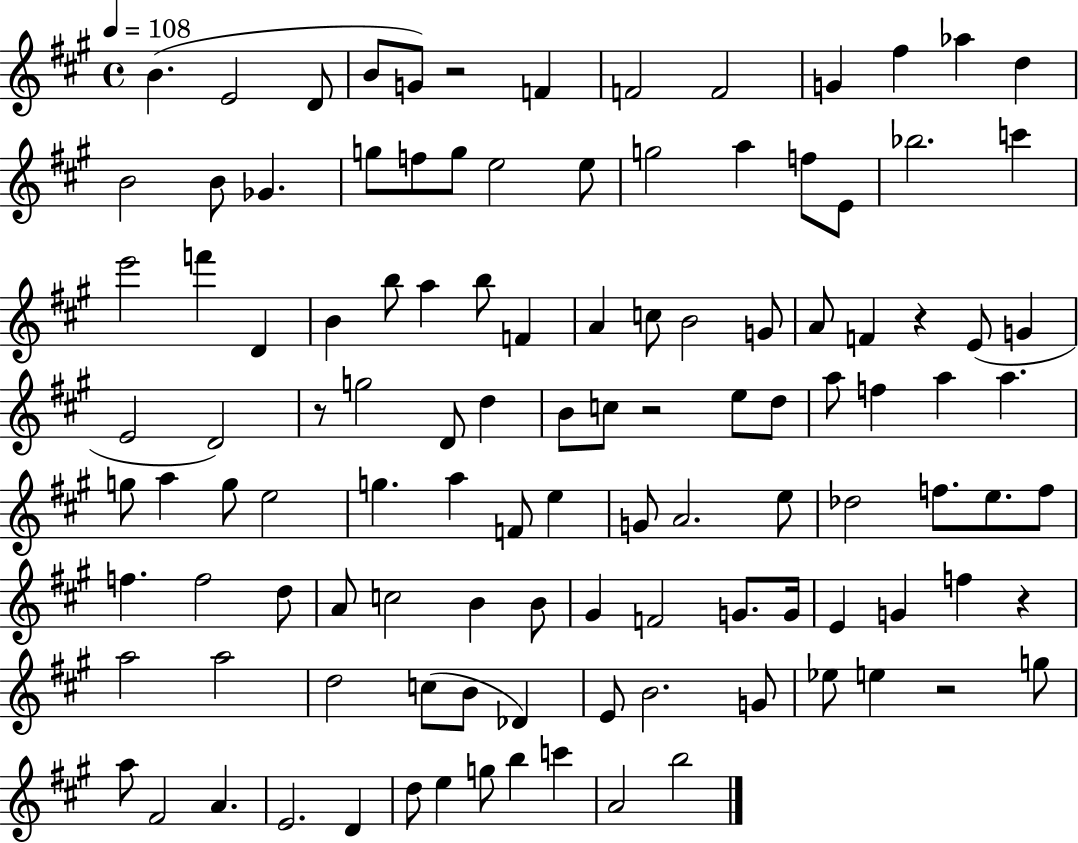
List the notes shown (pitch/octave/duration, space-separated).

B4/q. E4/h D4/e B4/e G4/e R/h F4/q F4/h F4/h G4/q F#5/q Ab5/q D5/q B4/h B4/e Gb4/q. G5/e F5/e G5/e E5/h E5/e G5/h A5/q F5/e E4/e Bb5/h. C6/q E6/h F6/q D4/q B4/q B5/e A5/q B5/e F4/q A4/q C5/e B4/h G4/e A4/e F4/q R/q E4/e G4/q E4/h D4/h R/e G5/h D4/e D5/q B4/e C5/e R/h E5/e D5/e A5/e F5/q A5/q A5/q. G5/e A5/q G5/e E5/h G5/q. A5/q F4/e E5/q G4/e A4/h. E5/e Db5/h F5/e. E5/e. F5/e F5/q. F5/h D5/e A4/e C5/h B4/q B4/e G#4/q F4/h G4/e. G4/s E4/q G4/q F5/q R/q A5/h A5/h D5/h C5/e B4/e Db4/q E4/e B4/h. G4/e Eb5/e E5/q R/h G5/e A5/e F#4/h A4/q. E4/h. D4/q D5/e E5/q G5/e B5/q C6/q A4/h B5/h